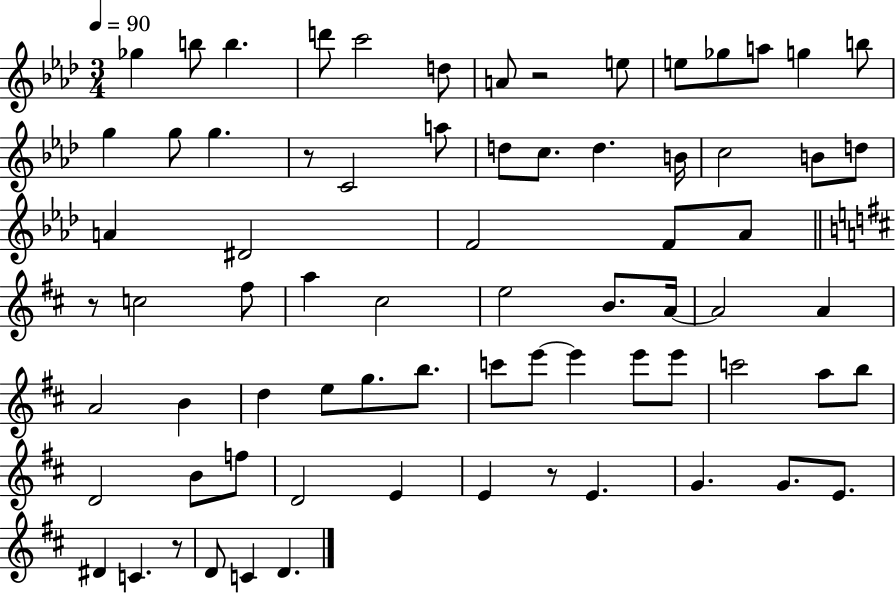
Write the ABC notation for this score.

X:1
T:
M:3/4
L:1/8
Q:1/4=90
K:Ab
_g2 =b =b3 | =d' c'4 =d | =A z4 =e | =e _g =a =g2 =b |
g2 g g3 | z C4 =a | =d c3/2 =d3 =B/2 | c4 =B =d |
=A2 ^D4 | F4 F A ||
K:D
z =c4 f | a2 c4 | e4 B3/2 A/2- | A4 A2 |
A4 B2 | d2 e g3/2 b3/2 | =c' e'- e'2 e' e' | =c'4 a b |
D4 B =f | D4 E2 | E2 z E3 | G3 G3/2 E3/2 |
^D2 =C3 z | D =C2 D3 |]